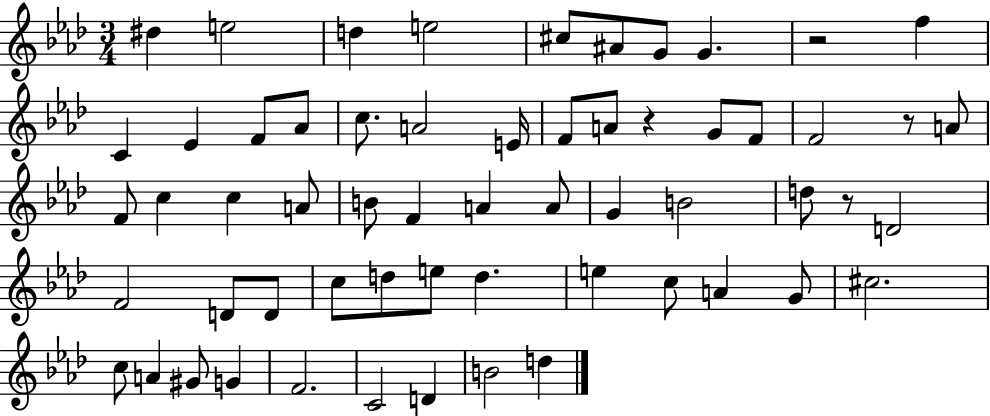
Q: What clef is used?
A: treble